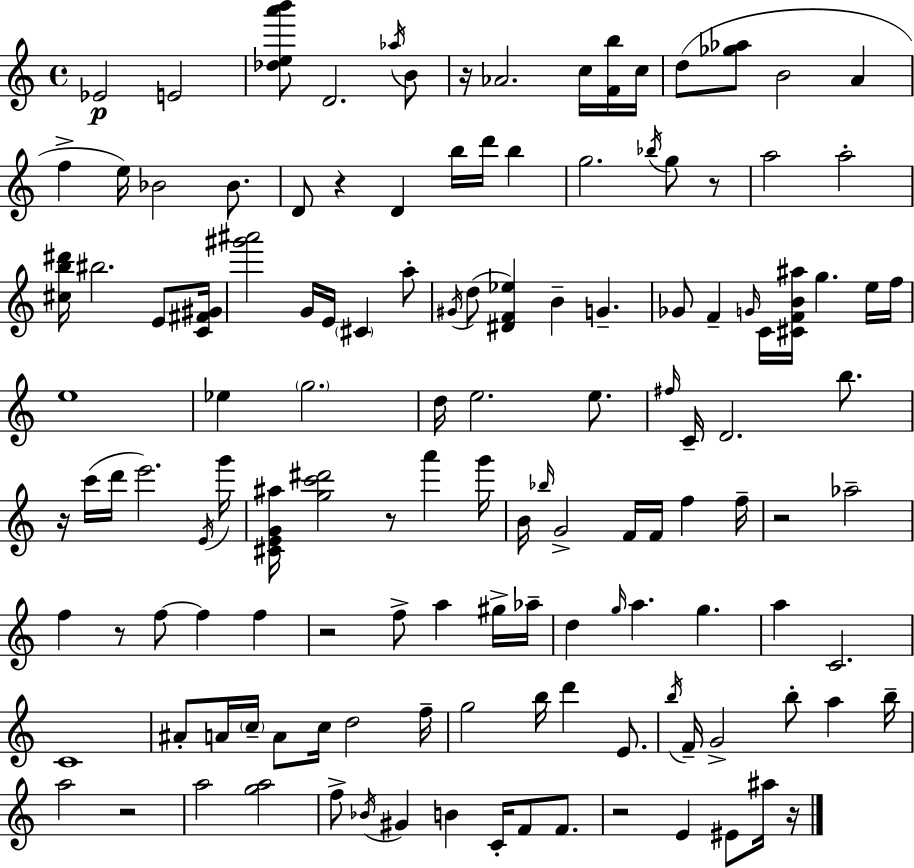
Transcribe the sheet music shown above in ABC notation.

X:1
T:
M:C
L:1/8
K:Am
!p!_E4 =E4 | [_dea'b'] =D6 {/_a/2} B | z/2 _A6 c/2 [Fb]/2 c/2 | (d [_g_a] B4 =A2 |
!accent!f2 e/2) _B4 _B3/2 | D z2 D2 b/2 d'/2 b2 | g6 {/_b/2} g z | a4 .a4 |
[^cb^d']/2 ^b6 E [=C^F^G]/2 | [^g'^a']4 =G/2 E/2 ^C2 .=a | {/^G/2} (d [^DF_e]2) !tenuto!B2 !tenuto!=G3 | _G !tenuto!F2 {=G/2} C/2 [^CFB^a]/2 =g3 e/2 f/2 |
e8 | _e2 g6 | d/2 e6 e3/2 | {^f/2} !tenuto!C/2 D6 b3/2 |
z/2 (c'/2 d'/2 e'6) {/E/2} g'/2 | [^CEG^a]/2 [g=c'^d']4 z =a'2 g'/2 | B/2 {_b/2} !accent!G4 F/2 F/2 f2 !tenuto!f/2 | z4 !tenuto!_a4 |
f2 z f- f2 f2 | z4 !accent!f a2 !accent!^g/2 !tenuto!_a/2 | d2 {g/2} a3 g3 | a2 C6 |
C8 | .^A =A/2 !tenuto!c/2 =A c/2 d4 !tenuto!f/2 | g4 b/2 d'2 E3/2 | {/b/2} !tenuto!F/2 !accent!G4 .b a2 !tenuto!b/2 |
a4 z4 | a4 [ga]4 | !accent!f {/_B/2} ^G2 =B2 .C/2 F F3/2 | z4 E2 ^E ^a/2 z/2 |]